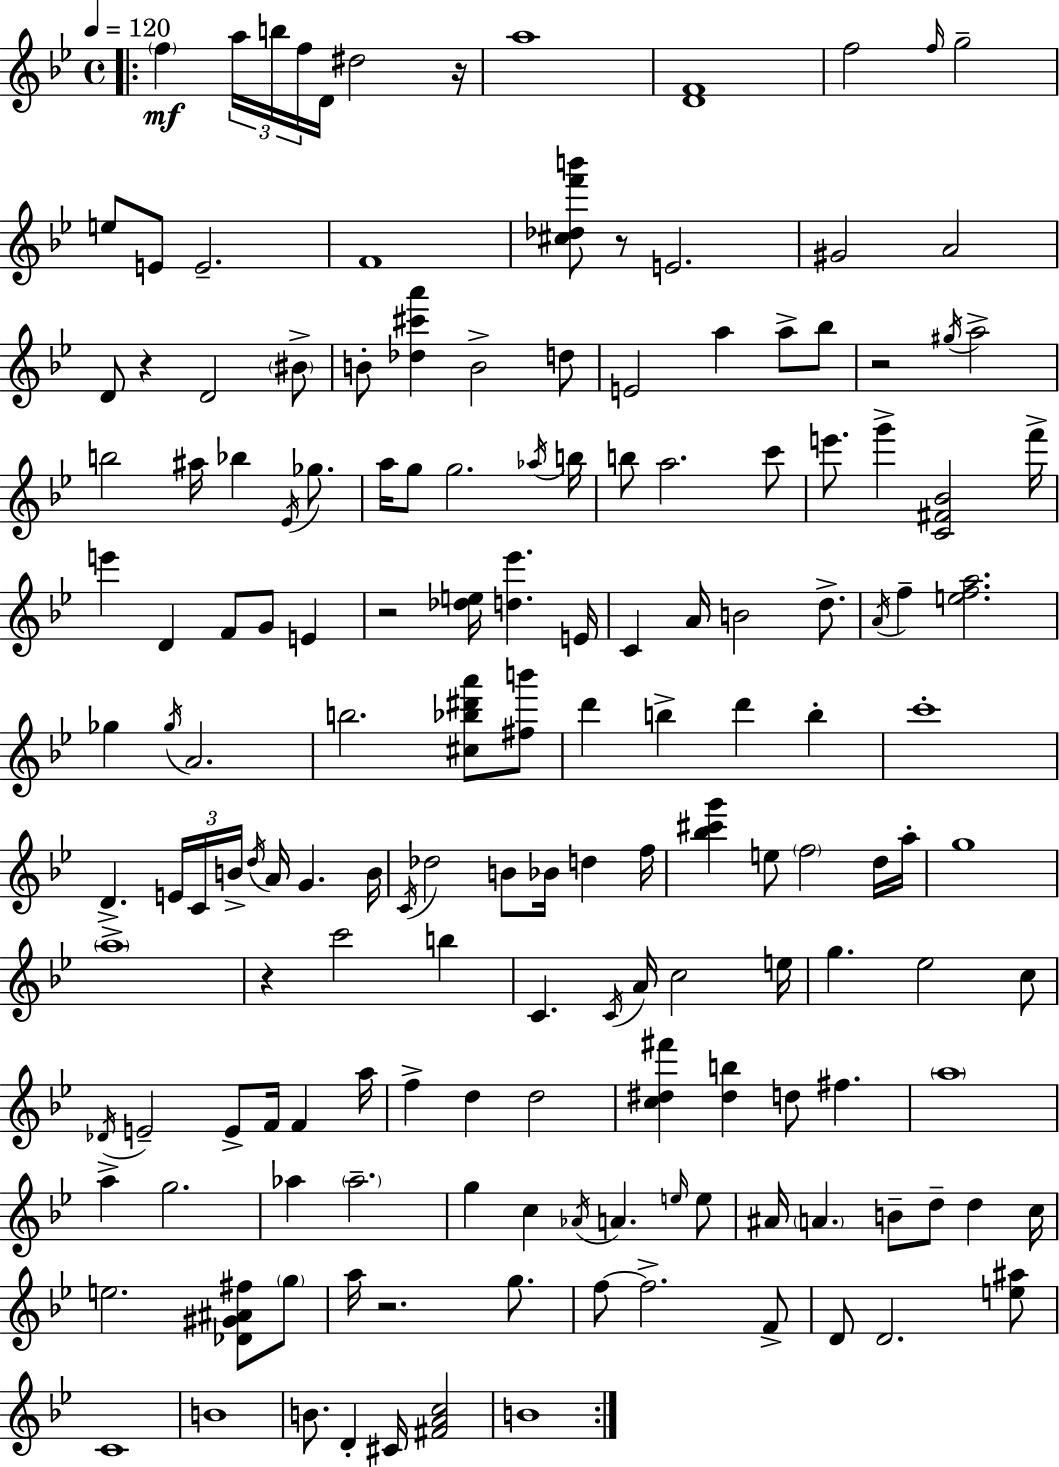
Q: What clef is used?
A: treble